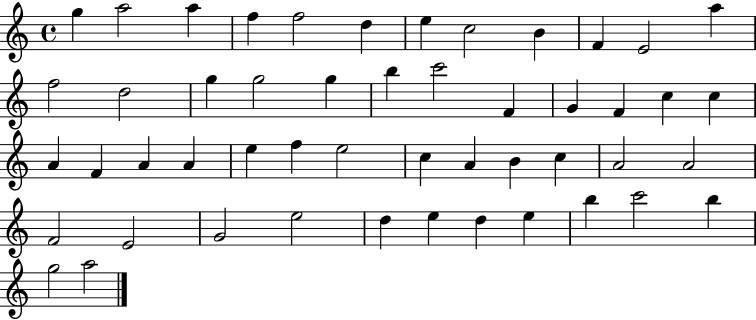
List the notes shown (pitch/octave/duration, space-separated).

G5/q A5/h A5/q F5/q F5/h D5/q E5/q C5/h B4/q F4/q E4/h A5/q F5/h D5/h G5/q G5/h G5/q B5/q C6/h F4/q G4/q F4/q C5/q C5/q A4/q F4/q A4/q A4/q E5/q F5/q E5/h C5/q A4/q B4/q C5/q A4/h A4/h F4/h E4/h G4/h E5/h D5/q E5/q D5/q E5/q B5/q C6/h B5/q G5/h A5/h